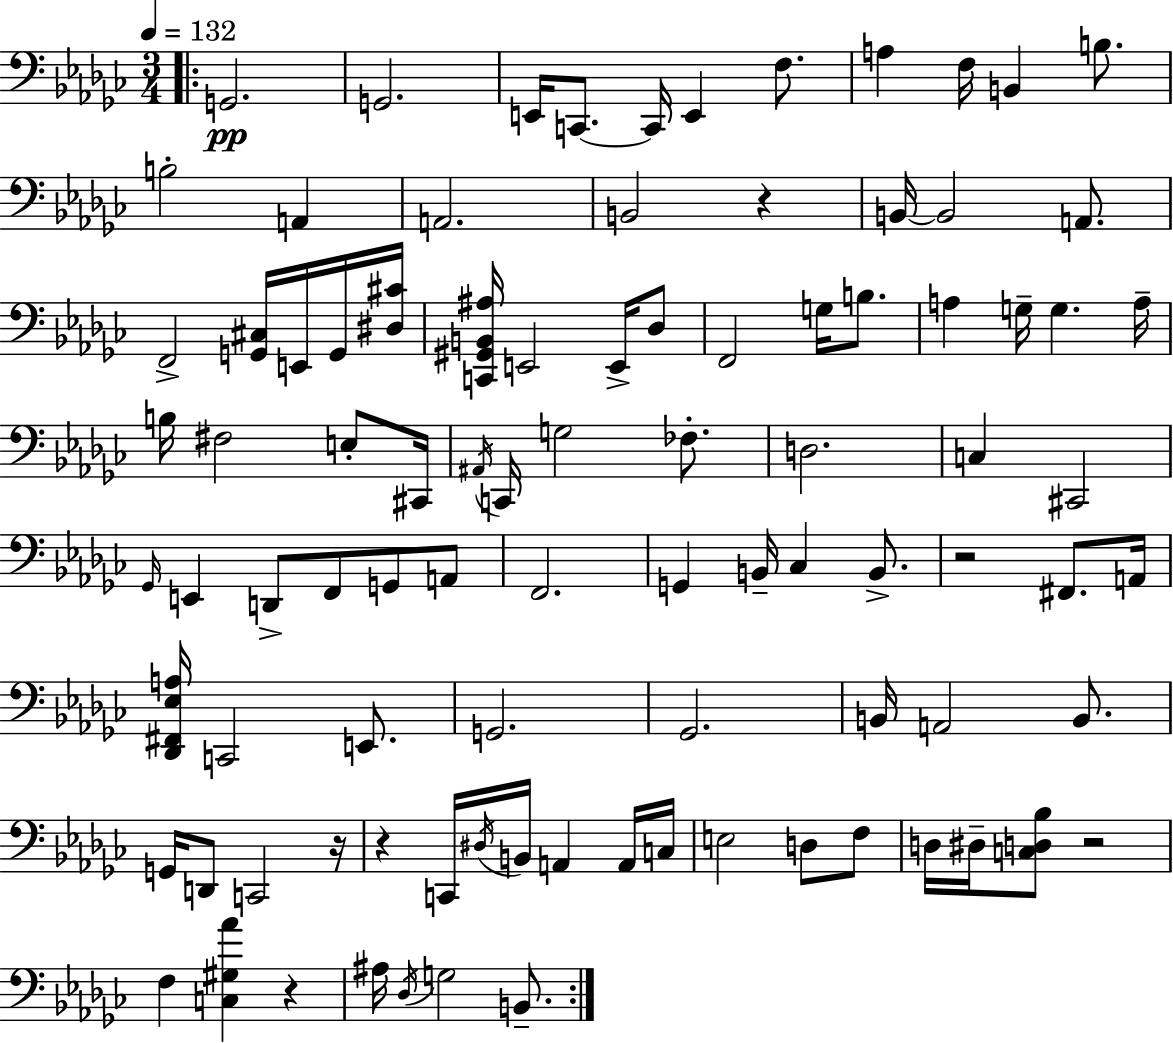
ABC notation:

X:1
T:
M:3/4
L:1/8
Q:1/4=132
K:Ebm clef=bass
|: !pp!=G,,6 | =G,,6 | =E,,/2 =C,,3/2- =C,,/2 =E,,2 F,3/2 | =A,2 F,/2 =B,,2 =B,3/2 |
.=B,4 =A,,2 | =A,,6 | =B,,4 z2 | =B,,/2- =B,,4 =A,,3/2 |
!accent!F,,4 [=G,,^C,]/2 =E,,/2 =G,,/2 [^D,^C]/2 | [=C,,^G,,=B,,^A,]/2 =E,,4 !accent!=E,,/2 D, | F,,4 =G,/2 =B,3/2 | =A,2 !tenuto!=G,/2 =G,3 !tenuto!=A,/2 |
=B,/2 ^F,4 .=E, ^C,,/2 | {/^A,,/2} =C,,/2 =G,4 ._F,3/2 | =D,6 | =C,2 ^C,,4 |
{G,,/2} =E,,2 !accent!=D,, F,, =G,, =A,, | F,,6 | =G,,2 !tenuto!=B,,/2 C,2 !accent!=B,,3/2 | z4 ^F,,3/2 =A,,/2 |
[D,,^F,,E,=A,]/2 =C,,4 =E,,3/2 | =G,,6 | G,,6 | =B,,/2 =A,,4 =B,,3/2 |
=G,,/2 =D,, =C,,4 z/2 | z2 =C,,/2 {/^D,/2} =B,,/2 =A,,2 =A,,/2 =C,/2 | =E,4 =D, F, | =D,/2 !tenuto!^D,/2 [=C,=D,B,] z4 |
F,2 [=C,^G,A]2 z2 | ^A,/2 {/D,/2} =G,4 !tenuto!=B,,3/2 :|